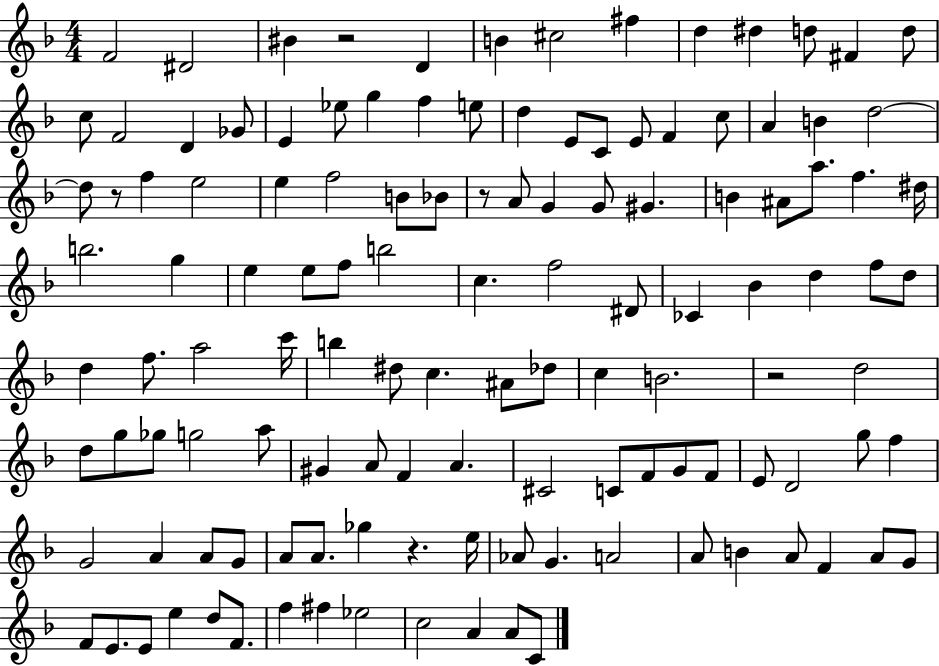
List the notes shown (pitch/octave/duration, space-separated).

F4/h D#4/h B#4/q R/h D4/q B4/q C#5/h F#5/q D5/q D#5/q D5/e F#4/q D5/e C5/e F4/h D4/q Gb4/e E4/q Eb5/e G5/q F5/q E5/e D5/q E4/e C4/e E4/e F4/q C5/e A4/q B4/q D5/h D5/e R/e F5/q E5/h E5/q F5/h B4/e Bb4/e R/e A4/e G4/q G4/e G#4/q. B4/q A#4/e A5/e. F5/q. D#5/s B5/h. G5/q E5/q E5/e F5/e B5/h C5/q. F5/h D#4/e Cb4/q Bb4/q D5/q F5/e D5/e D5/q F5/e. A5/h C6/s B5/q D#5/e C5/q. A#4/e Db5/e C5/q B4/h. R/h D5/h D5/e G5/e Gb5/e G5/h A5/e G#4/q A4/e F4/q A4/q. C#4/h C4/e F4/e G4/e F4/e E4/e D4/h G5/e F5/q G4/h A4/q A4/e G4/e A4/e A4/e. Gb5/q R/q. E5/s Ab4/e G4/q. A4/h A4/e B4/q A4/e F4/q A4/e G4/e F4/e E4/e. E4/e E5/q D5/e F4/e. F5/q F#5/q Eb5/h C5/h A4/q A4/e C4/e